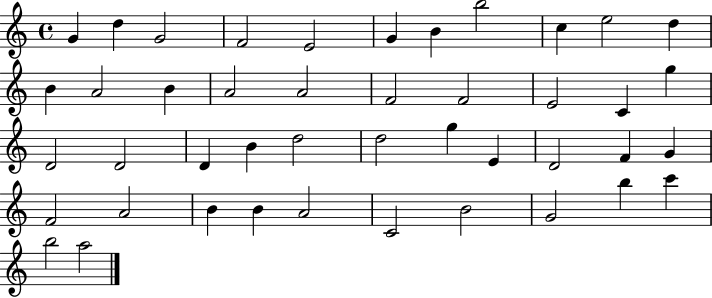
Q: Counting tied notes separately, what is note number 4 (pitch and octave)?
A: F4